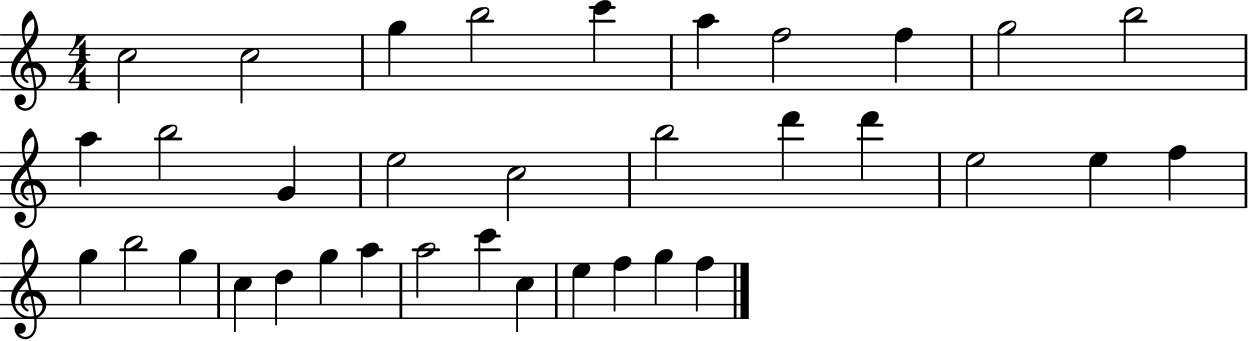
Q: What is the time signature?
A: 4/4